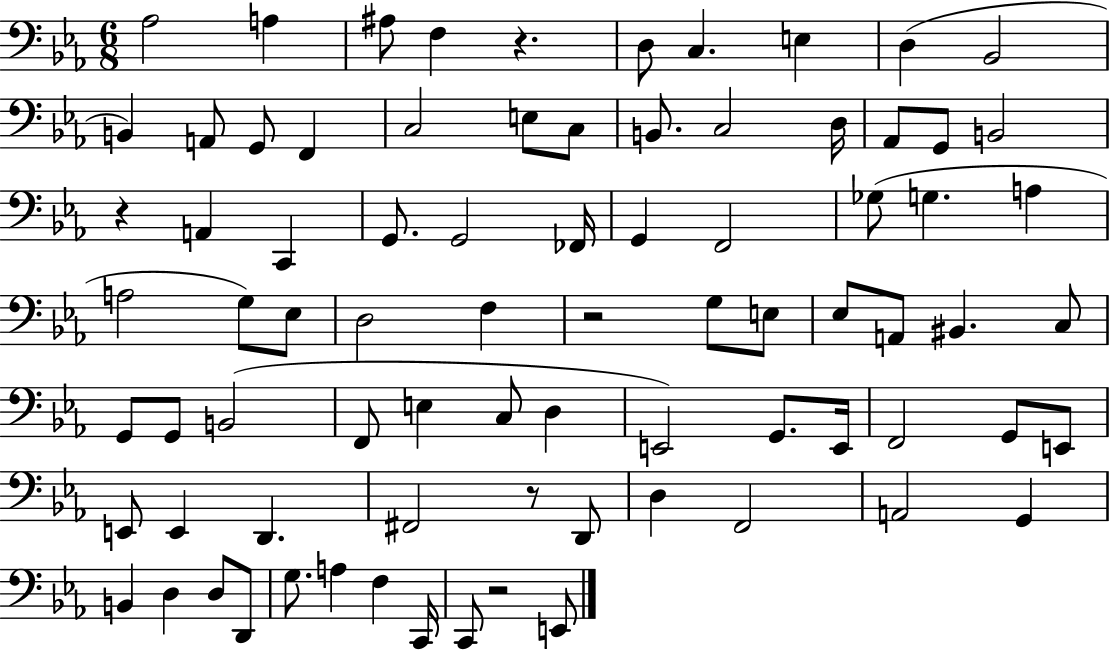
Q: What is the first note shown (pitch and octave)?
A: Ab3